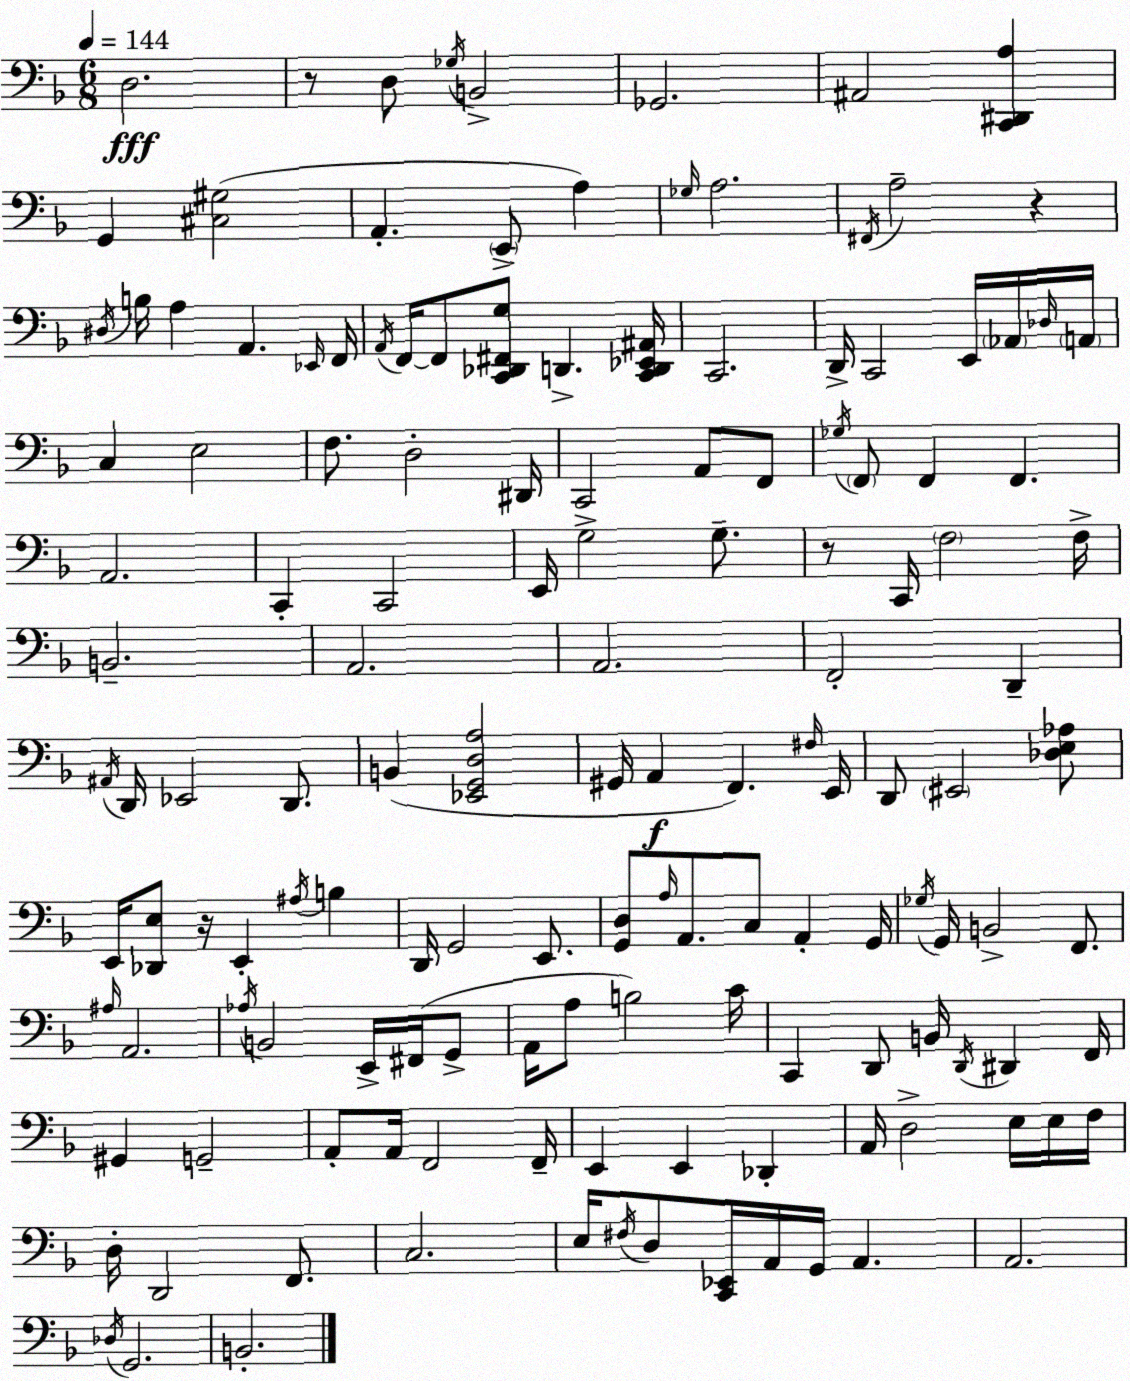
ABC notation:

X:1
T:
M:6/8
L:1/8
Q:1/4=144
K:F clef=bass
!fff!D,6 | z D, {/_G,/2} !accent!=B,,4 | _G,,6 | ^A,,4 [C,,^D,,=A,]2 |
G,,2 ([^C,^G,]4 | .A,,3 !accent!E,, A,2) | {_G,/2} A,6 | {/^F,,/2} !tenuto!A,4 z2 |
{/^D,/2} =B,/2 A,2 A,,3 {_E,,/2} F,,/2 | {/A,,/2} F,,/2- F,, [C,,_D,,^F,,G,] !accent!=D,,3 [C,,=D,,_E,,^A,,]/2 | C,,6 | !accent!D,,/2 C,,4 E,,/2 _A,,/2 {_D,/2} =A,,/2 |
C,2 E,4 | F,3/2 .D,4 ^D,,/2 | C,,4 A,, F,, | {/_G,/2} F,, F,,2 F,,3 |
A,,6 | .C,,2 C,,4 | E,,/2 !accent!G,4 !tenuto!G,3/2 | z C,,/2 F,4 !accent!F,/2 |
!tenuto!=B,,6 | A,,6 | A,,6 | .F,,4 !tenuto!D,,2 |
{/^A,,/2} D,,/2 _E,,4 D,,3/2 | (=B,,2 [_E,,G,,D,A,]4 | ^G,,/2 !f!A,,2 F,,3) {^F,/2} E,,/2 | D,, ^E,,4 [_D,=E,_A,] |
E,,/2 [_D,,E,] z/2 .E,,2 {/^A,/2} =B,2 | D,,/2 G,,4 E,,3/2 | [G,,D,] {A,/2} A,,3/2 C, .A,,2 G,,/2 | {/_G,/2} =G,,/2 !accent!=B,,4 F,,3/2 |
{^A,/2} =A,,6 | {/_A,/2} =B,,4 !accent!E,,/2 (^F,,/2 !accent!G,, | A,,/2 A, =B,4) C/2 | C,,2 D,, =B,,/2 {/D,,/2} ^D,,2 F,,/2 |
^G,,2 !tenuto!=G,,4 | .A,, A,,/2 F,,4 !tenuto!F,,/2 | E,,2 E,,2 ._D,,2 | A,,/2 !accent!D,4 E,/2 E,/2 F,/2 |
.D,/2 D,,4 F,,3/2 | C,6 | E,/2 {/^F,/2} D, [C,,_E,,]/2 A,,/2 G,,/2 A,,3 | A,,6 |
{/_D,/2} G,,6 | .=B,,6 |]